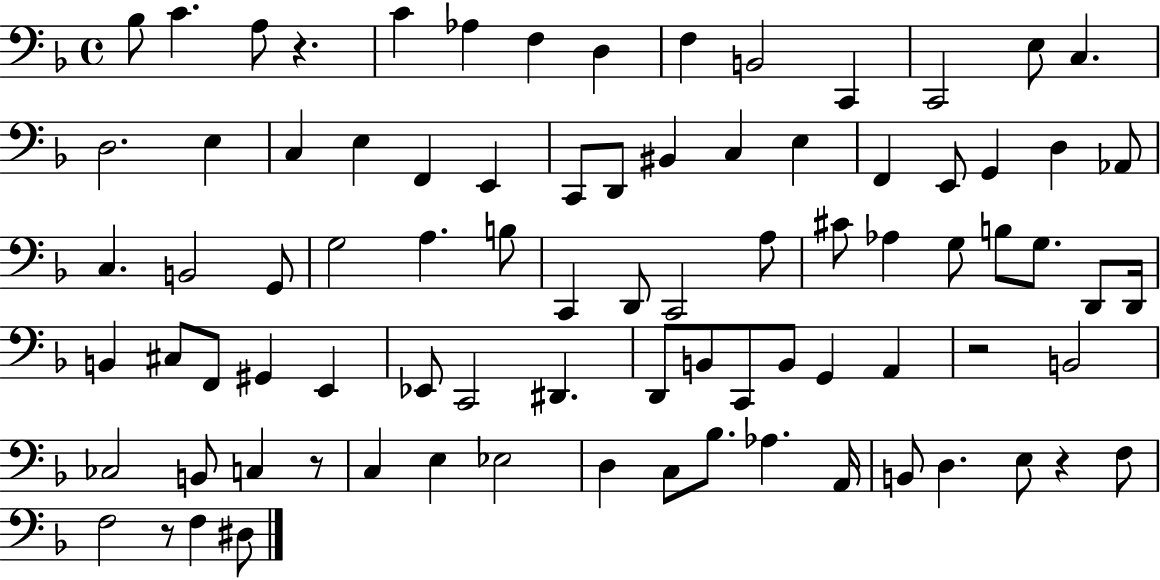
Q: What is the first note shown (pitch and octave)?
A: Bb3